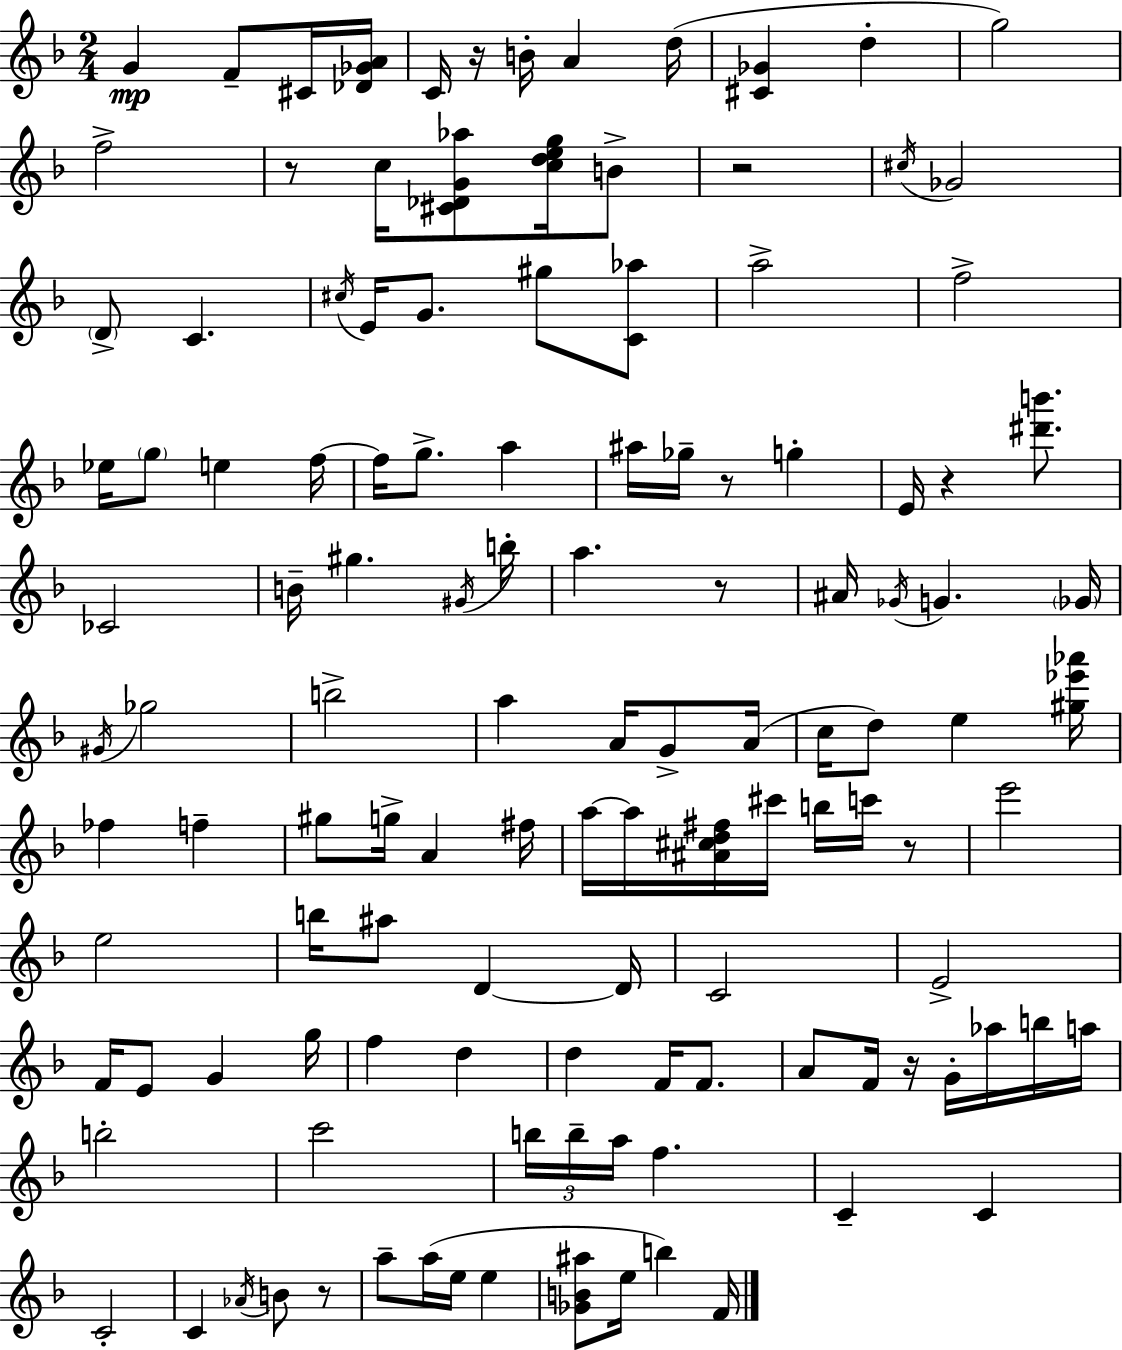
G4/q F4/e C#4/s [Db4,Gb4,A4]/s C4/s R/s B4/s A4/q D5/s [C#4,Gb4]/q D5/q G5/h F5/h R/e C5/s [C#4,Db4,G4,Ab5]/e [C5,D5,E5,G5]/s B4/e R/h {C#5/s} Gb4/h D4/e C4/q. {C#5/s} E4/s G4/e. G#5/e [C4,Ab5]/e A5/h F5/h Eb5/s G5/e E5/q F5/s F5/s G5/e. A5/q A#5/s Gb5/s R/e G5/q E4/s R/q [D#6,B6]/e. Cb4/h B4/s G#5/q. {G#4/s} B5/s A5/q. R/e A#4/s {Gb4/s} G4/q. Gb4/s {G#4/s} Gb5/h B5/h A5/q A4/s G4/e A4/s C5/s D5/e E5/q [G#5,Eb6,Ab6]/s Fb5/q F5/q G#5/e G5/s A4/q F#5/s A5/s A5/s [A#4,C#5,D5,F#5]/s C#6/s B5/s C6/s R/e E6/h E5/h B5/s A#5/e D4/q D4/s C4/h E4/h F4/s E4/e G4/q G5/s F5/q D5/q D5/q F4/s F4/e. A4/e F4/s R/s G4/s Ab5/s B5/s A5/s B5/h C6/h 3(B5/s B5/s A5/s) F5/q. C4/q C4/q C4/h C4/q {Ab4/s} B4/e R/e A5/e A5/s E5/s E5/q [Gb4,B4,A#5]/e E5/s B5/q F4/s